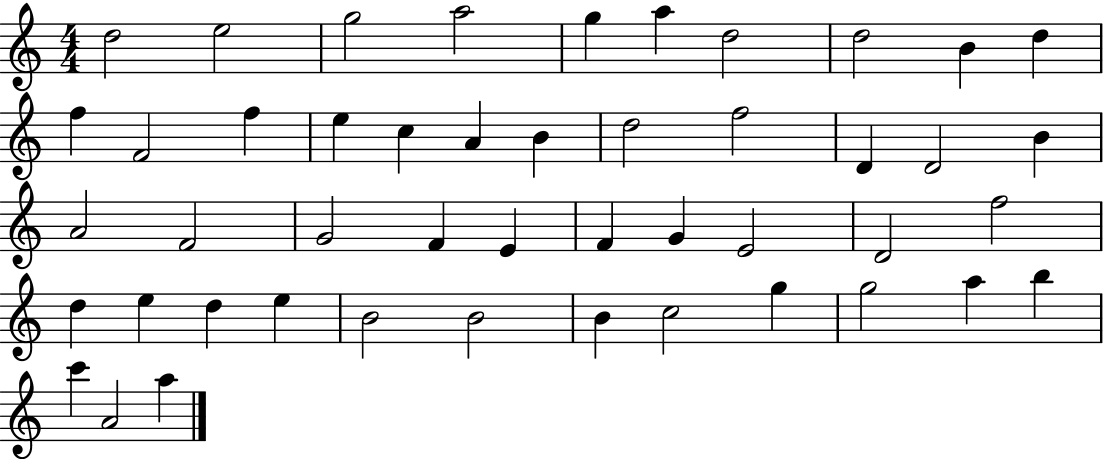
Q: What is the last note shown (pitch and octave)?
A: A5